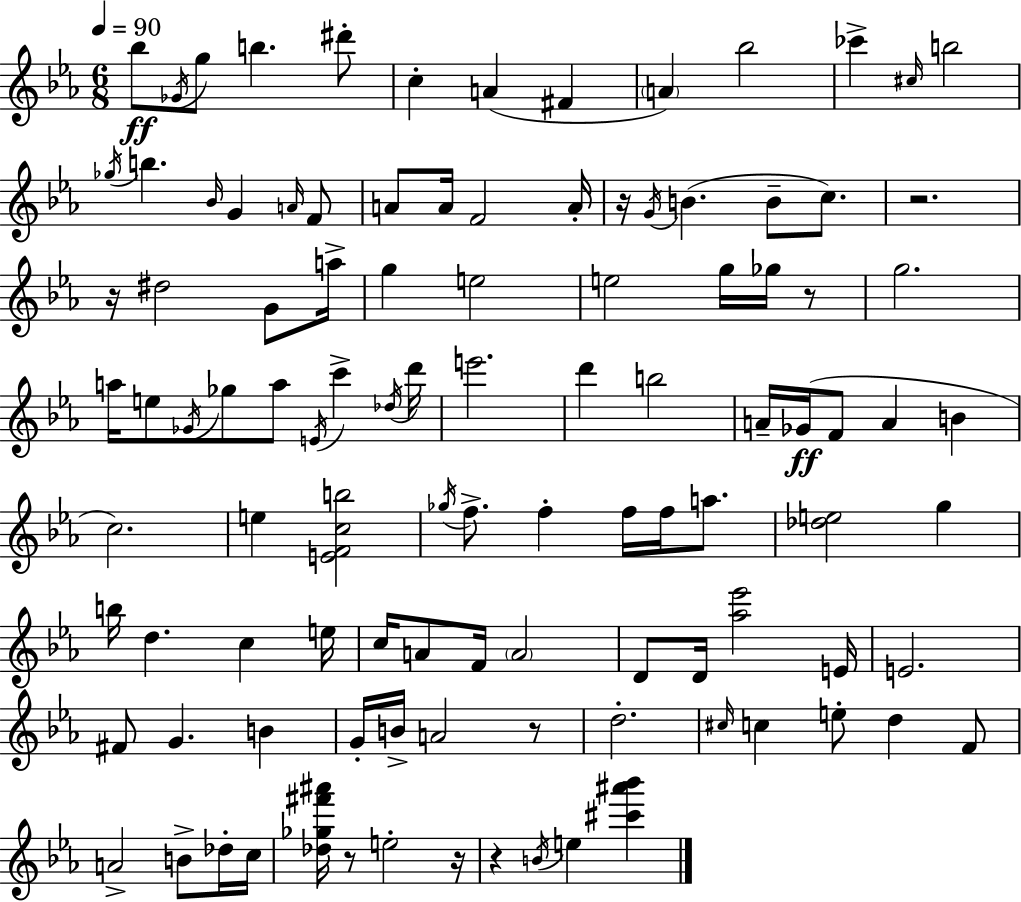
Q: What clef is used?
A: treble